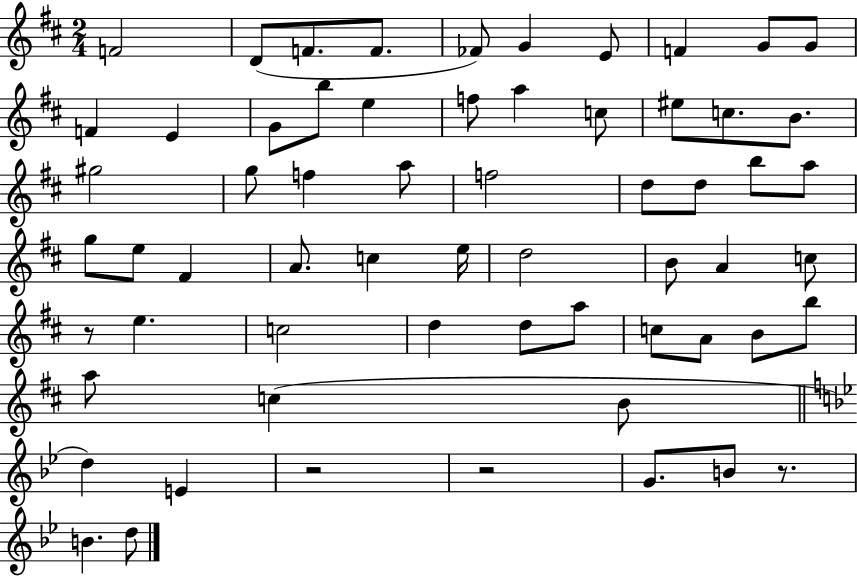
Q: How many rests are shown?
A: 4